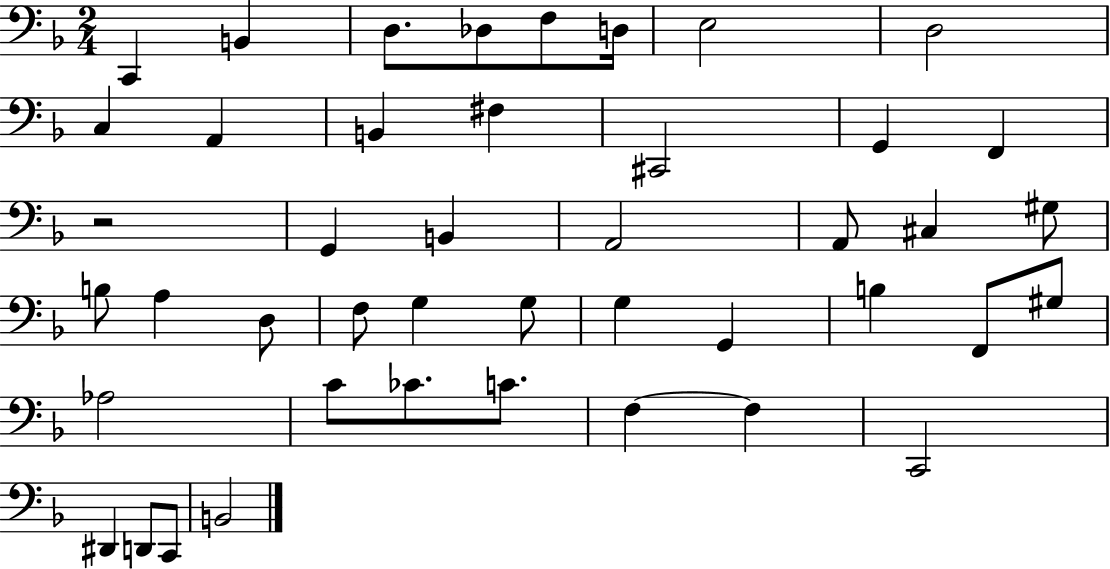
C2/q B2/q D3/e. Db3/e F3/e D3/s E3/h D3/h C3/q A2/q B2/q F#3/q C#2/h G2/q F2/q R/h G2/q B2/q A2/h A2/e C#3/q G#3/e B3/e A3/q D3/e F3/e G3/q G3/e G3/q G2/q B3/q F2/e G#3/e Ab3/h C4/e Cb4/e. C4/e. F3/q F3/q C2/h D#2/q D2/e C2/e B2/h